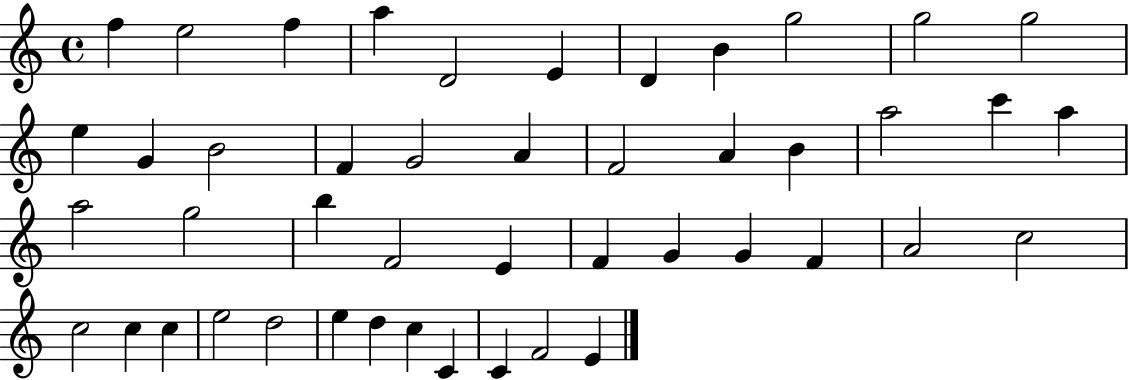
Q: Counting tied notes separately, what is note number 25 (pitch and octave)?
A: G5